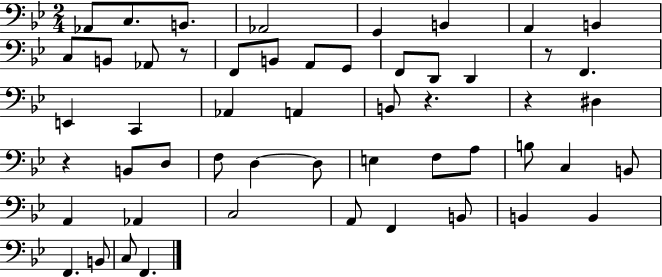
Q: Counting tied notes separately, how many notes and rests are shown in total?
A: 53